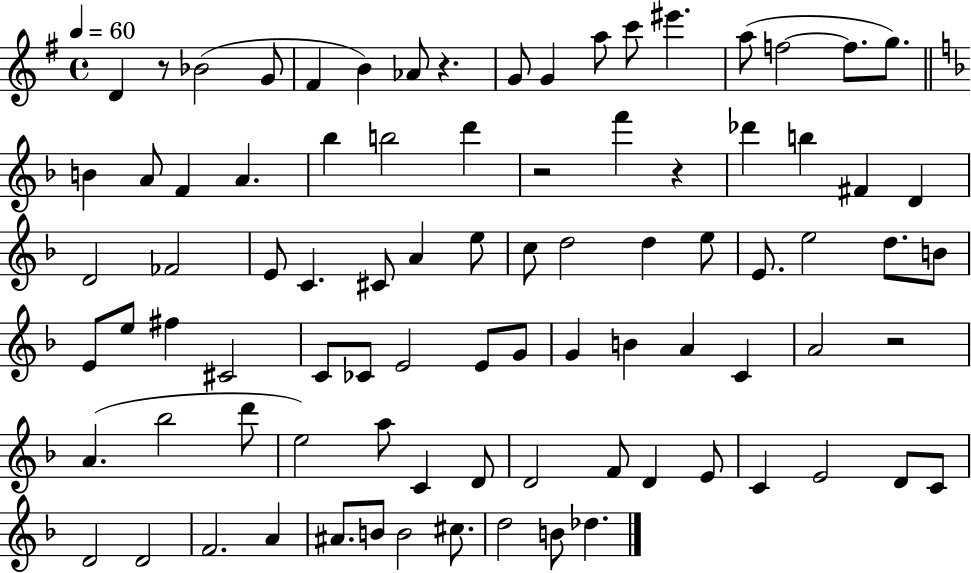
D4/q R/e Bb4/h G4/e F#4/q B4/q Ab4/e R/q. G4/e G4/q A5/e C6/e E#6/q. A5/e F5/h F5/e. G5/e. B4/q A4/e F4/q A4/q. Bb5/q B5/h D6/q R/h F6/q R/q Db6/q B5/q F#4/q D4/q D4/h Fb4/h E4/e C4/q. C#4/e A4/q E5/e C5/e D5/h D5/q E5/e E4/e. E5/h D5/e. B4/e E4/e E5/e F#5/q C#4/h C4/e Cb4/e E4/h E4/e G4/e G4/q B4/q A4/q C4/q A4/h R/h A4/q. Bb5/h D6/e E5/h A5/e C4/q D4/e D4/h F4/e D4/q E4/e C4/q E4/h D4/e C4/e D4/h D4/h F4/h. A4/q A#4/e. B4/e B4/h C#5/e. D5/h B4/e Db5/q.